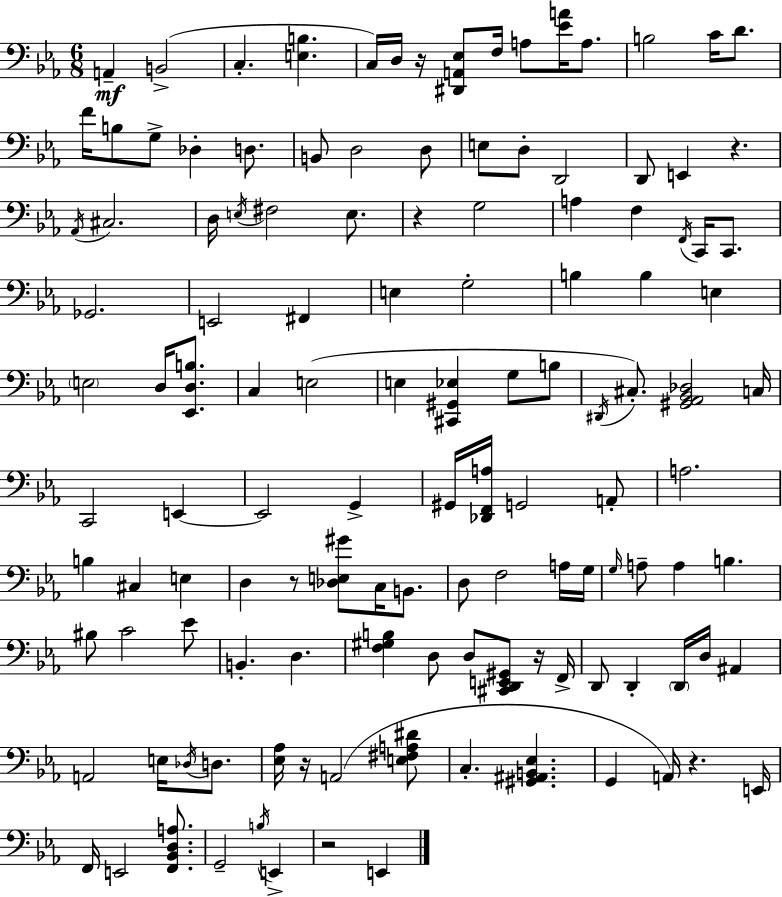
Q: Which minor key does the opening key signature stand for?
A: C minor